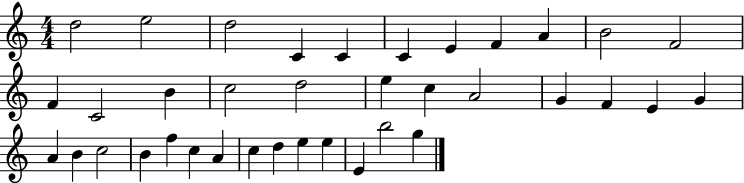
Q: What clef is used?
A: treble